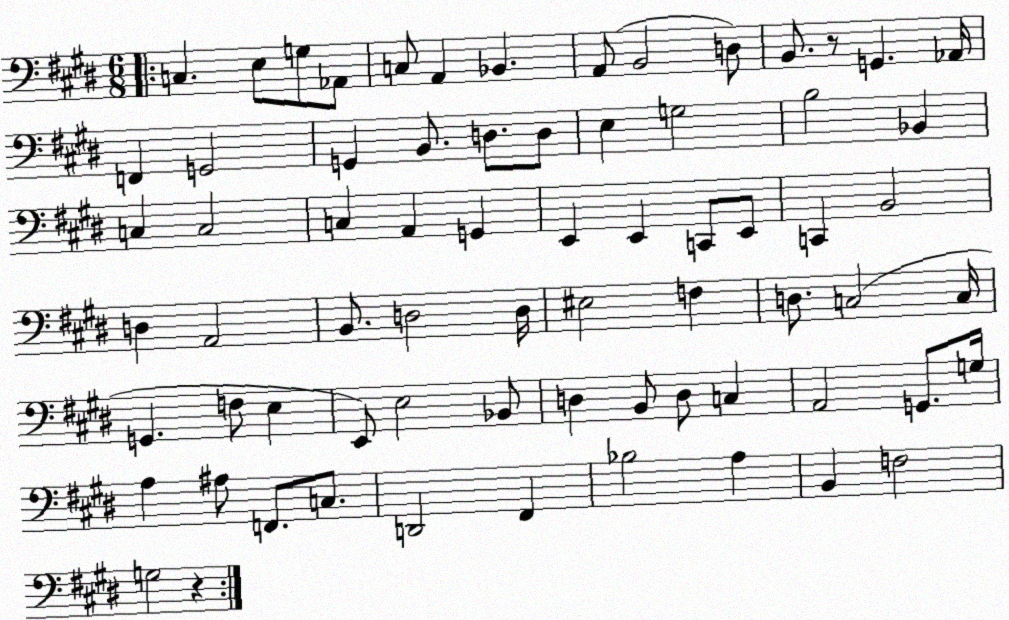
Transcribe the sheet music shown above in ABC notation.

X:1
T:
M:6/8
L:1/8
K:E clef=bass
|: =C,3 E, =G, _A,, | =C, A,,2 _B,,3 | (A,, B,,4 =D,) | B,,3/2 z =G,,3 _A,,/2 |
=F,,2 =G,,4 | =G,,2 B,,3/2 =D,3/2 =D, | E,2 =G,4 | B,4 _B,,2 |
=C,2 =C,4 | =C,2 A,,2 =G,,2 | E,,2 E,,2 =C,, E,, | =C,,2 B,,4 |
=D,2 A,,4 | B,,3/2 =D,4 =D,/2 | ^E,4 =F,2 | =D,3/2 (=C,4 =C,/2 |
=G,,3 =F, E,2 | E,,) E,4 _B,, | =D,2 B,, =D, =C,2 | A,,4 =G,,3/2 =G,/2 |
A,2 ^A, =F,,3/2 =C,3/2 | =D,,4 F,,2 | _B,4 A,2 | B,,2 =F,4 |
=G,4 z2 :|